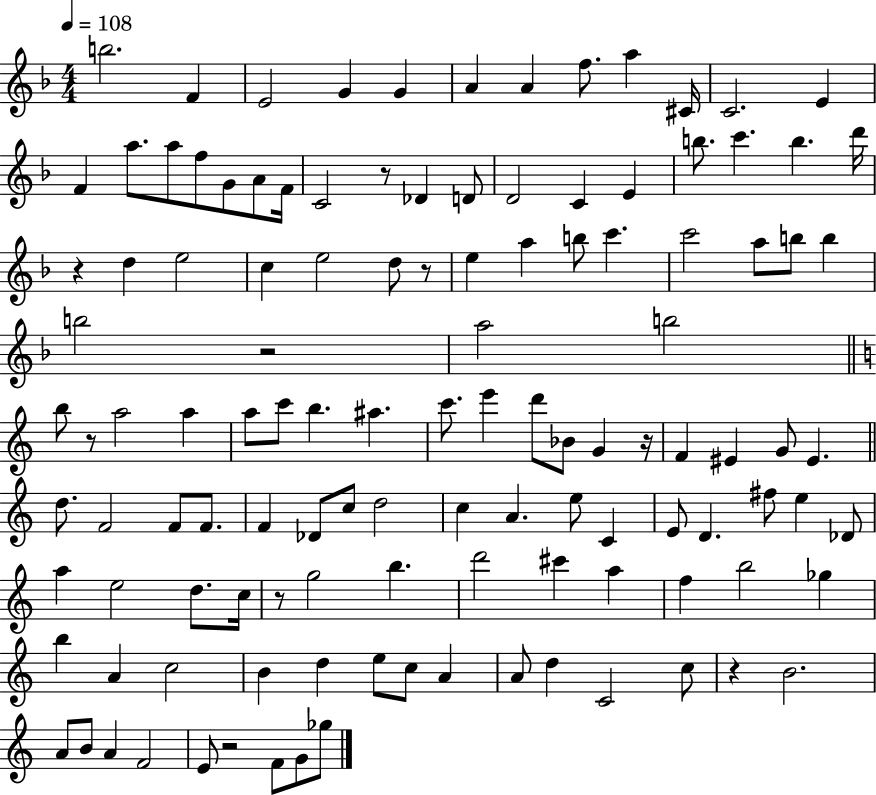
{
  \clef treble
  \numericTimeSignature
  \time 4/4
  \key f \major
  \tempo 4 = 108
  b''2. f'4 | e'2 g'4 g'4 | a'4 a'4 f''8. a''4 cis'16 | c'2. e'4 | \break f'4 a''8. a''8 f''8 g'8 a'8 f'16 | c'2 r8 des'4 d'8 | d'2 c'4 e'4 | b''8. c'''4. b''4. d'''16 | \break r4 d''4 e''2 | c''4 e''2 d''8 r8 | e''4 a''4 b''8 c'''4. | c'''2 a''8 b''8 b''4 | \break b''2 r2 | a''2 b''2 | \bar "||" \break \key a \minor b''8 r8 a''2 a''4 | a''8 c'''8 b''4. ais''4. | c'''8. e'''4 d'''8 bes'8 g'4 r16 | f'4 eis'4 g'8 eis'4. | \break \bar "||" \break \key c \major d''8. f'2 f'8 f'8. | f'4 des'8 c''8 d''2 | c''4 a'4. e''8 c'4 | e'8 d'4. fis''8 e''4 des'8 | \break a''4 e''2 d''8. c''16 | r8 g''2 b''4. | d'''2 cis'''4 a''4 | f''4 b''2 ges''4 | \break b''4 a'4 c''2 | b'4 d''4 e''8 c''8 a'4 | a'8 d''4 c'2 c''8 | r4 b'2. | \break a'8 b'8 a'4 f'2 | e'8 r2 f'8 g'8 ges''8 | \bar "|."
}